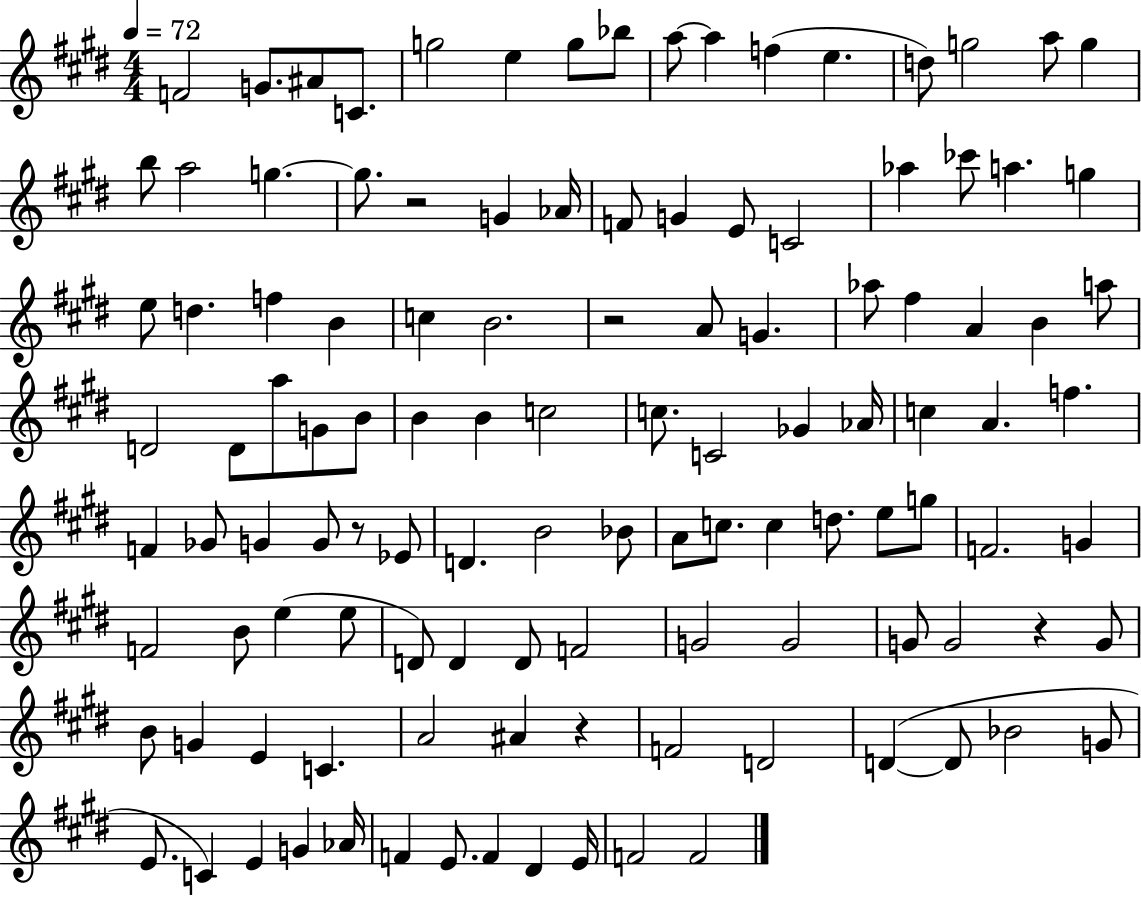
F4/h G4/e. A#4/e C4/e. G5/h E5/q G5/e Bb5/e A5/e A5/q F5/q E5/q. D5/e G5/h A5/e G5/q B5/e A5/h G5/q. G5/e. R/h G4/q Ab4/s F4/e G4/q E4/e C4/h Ab5/q Cb6/e A5/q. G5/q E5/e D5/q. F5/q B4/q C5/q B4/h. R/h A4/e G4/q. Ab5/e F#5/q A4/q B4/q A5/e D4/h D4/e A5/e G4/e B4/e B4/q B4/q C5/h C5/e. C4/h Gb4/q Ab4/s C5/q A4/q. F5/q. F4/q Gb4/e G4/q G4/e R/e Eb4/e D4/q. B4/h Bb4/e A4/e C5/e. C5/q D5/e. E5/e G5/e F4/h. G4/q F4/h B4/e E5/q E5/e D4/e D4/q D4/e F4/h G4/h G4/h G4/e G4/h R/q G4/e B4/e G4/q E4/q C4/q. A4/h A#4/q R/q F4/h D4/h D4/q D4/e Bb4/h G4/e E4/e. C4/q E4/q G4/q Ab4/s F4/q E4/e. F4/q D#4/q E4/s F4/h F4/h